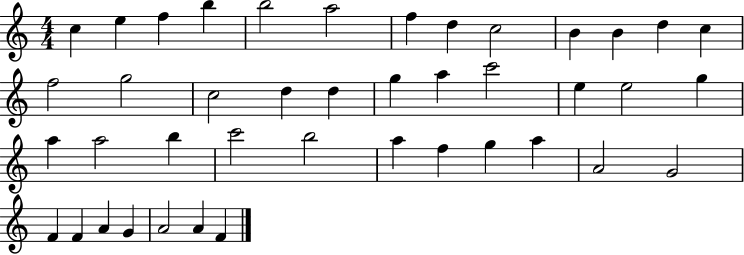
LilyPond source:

{
  \clef treble
  \numericTimeSignature
  \time 4/4
  \key c \major
  c''4 e''4 f''4 b''4 | b''2 a''2 | f''4 d''4 c''2 | b'4 b'4 d''4 c''4 | \break f''2 g''2 | c''2 d''4 d''4 | g''4 a''4 c'''2 | e''4 e''2 g''4 | \break a''4 a''2 b''4 | c'''2 b''2 | a''4 f''4 g''4 a''4 | a'2 g'2 | \break f'4 f'4 a'4 g'4 | a'2 a'4 f'4 | \bar "|."
}